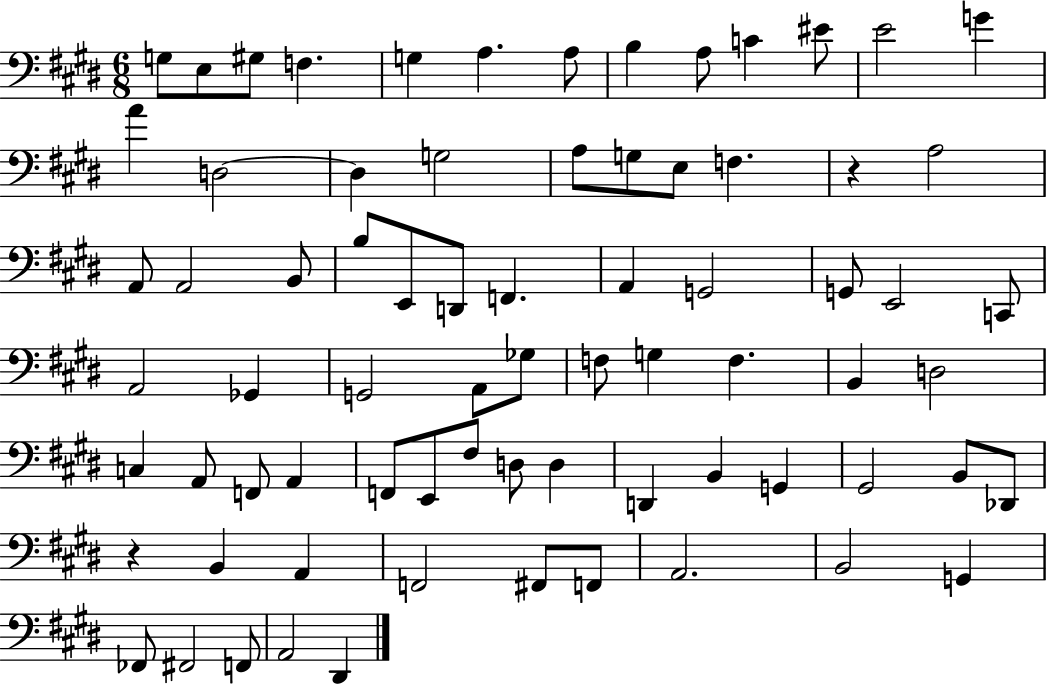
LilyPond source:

{
  \clef bass
  \numericTimeSignature
  \time 6/8
  \key e \major
  g8 e8 gis8 f4. | g4 a4. a8 | b4 a8 c'4 eis'8 | e'2 g'4 | \break a'4 d2~ | d4 g2 | a8 g8 e8 f4. | r4 a2 | \break a,8 a,2 b,8 | b8 e,8 d,8 f,4. | a,4 g,2 | g,8 e,2 c,8 | \break a,2 ges,4 | g,2 a,8 ges8 | f8 g4 f4. | b,4 d2 | \break c4 a,8 f,8 a,4 | f,8 e,8 fis8 d8 d4 | d,4 b,4 g,4 | gis,2 b,8 des,8 | \break r4 b,4 a,4 | f,2 fis,8 f,8 | a,2. | b,2 g,4 | \break fes,8 fis,2 f,8 | a,2 dis,4 | \bar "|."
}